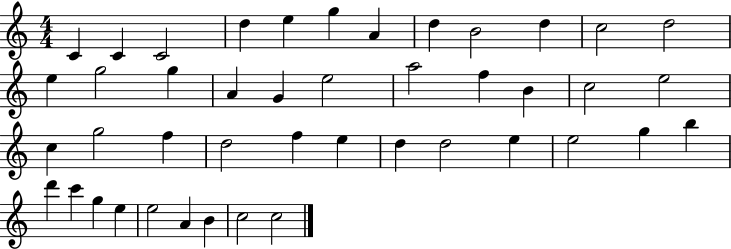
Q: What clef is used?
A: treble